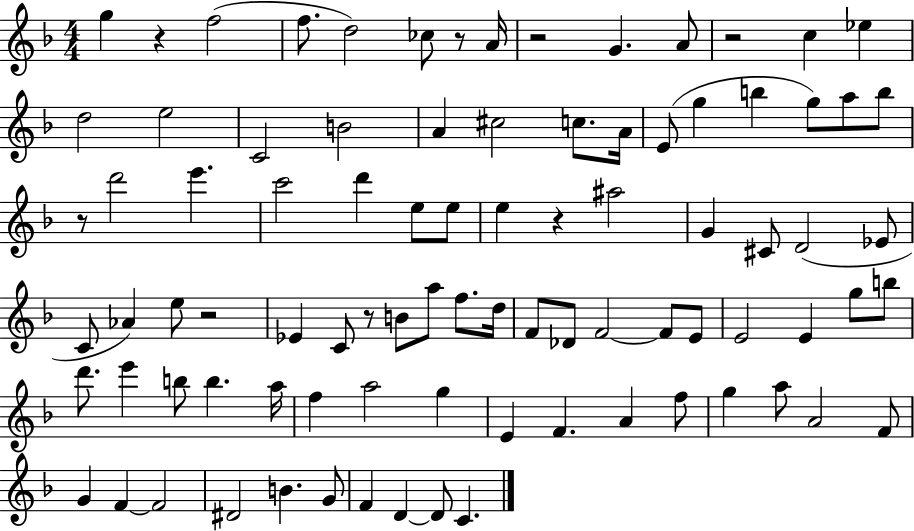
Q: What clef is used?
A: treble